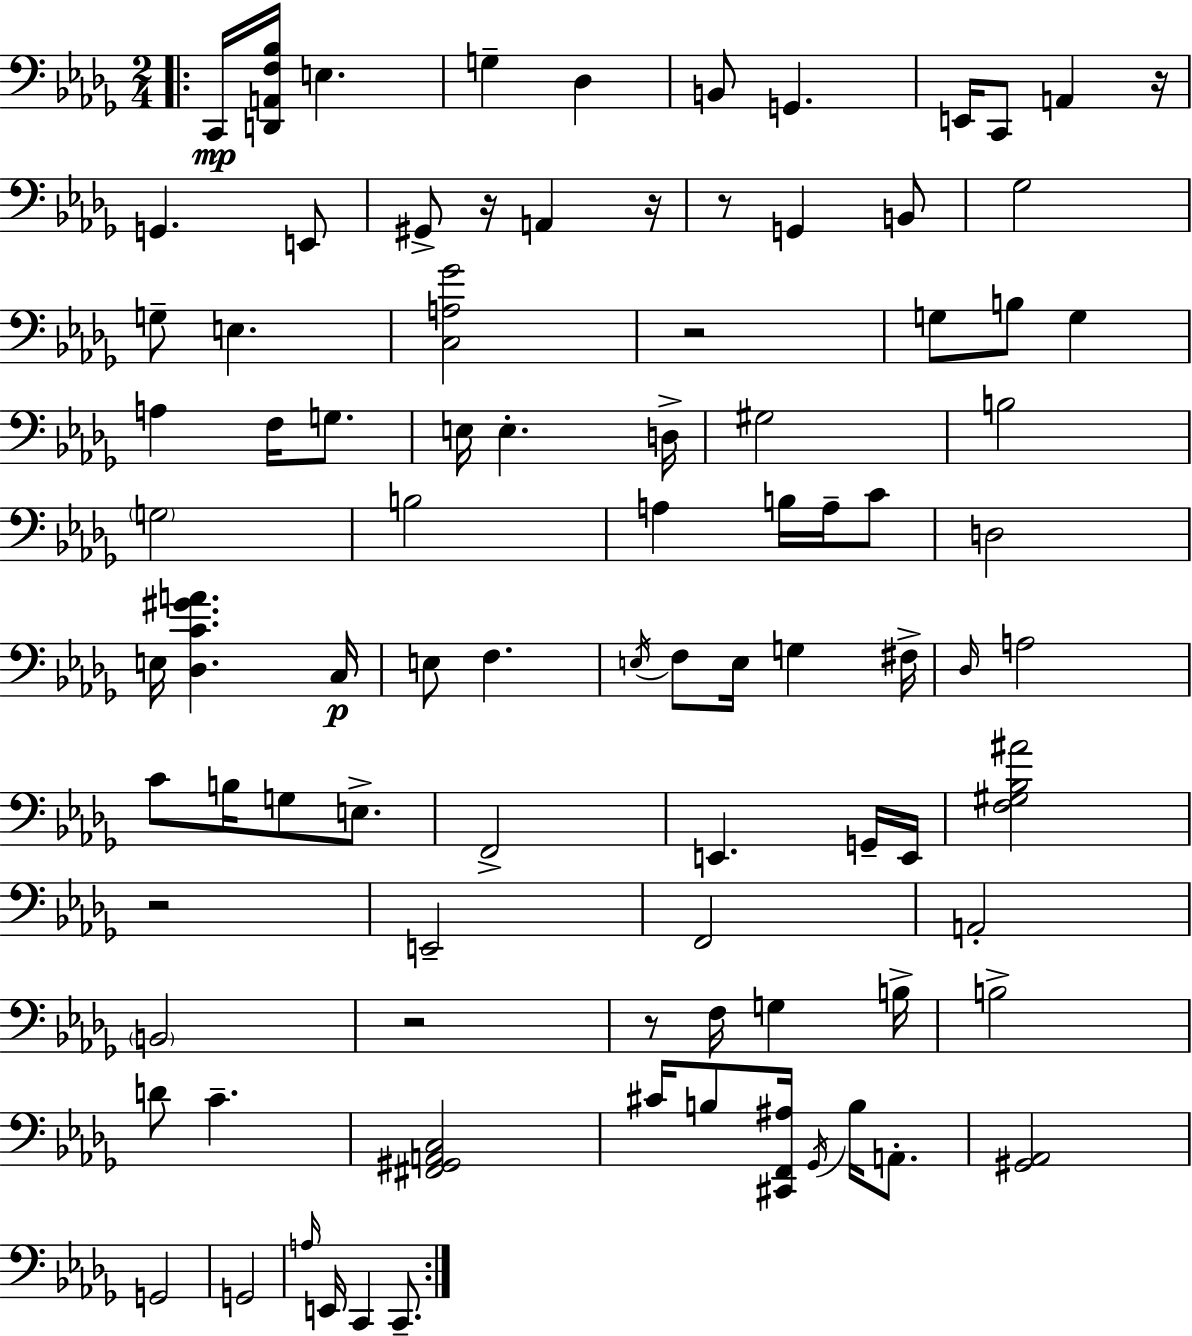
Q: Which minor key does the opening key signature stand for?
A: Bb minor